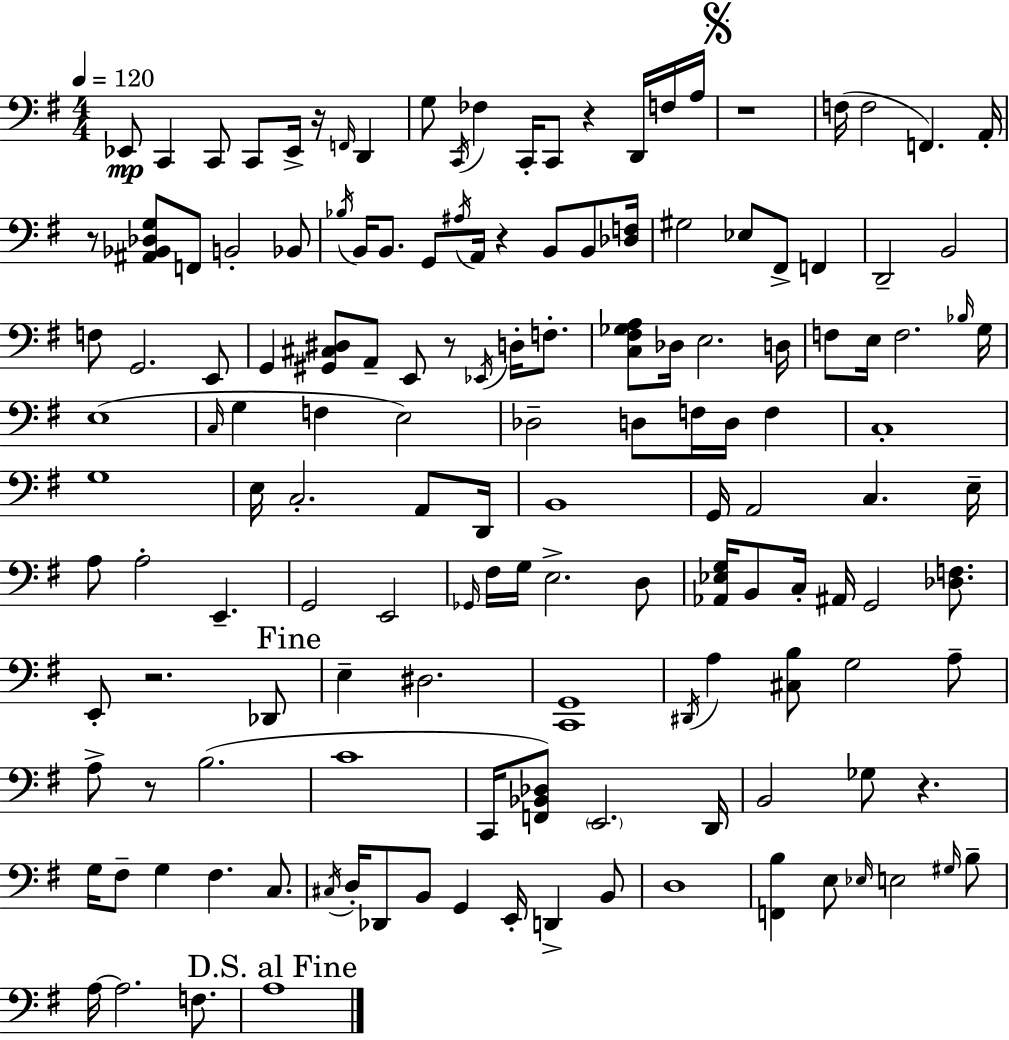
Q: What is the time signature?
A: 4/4